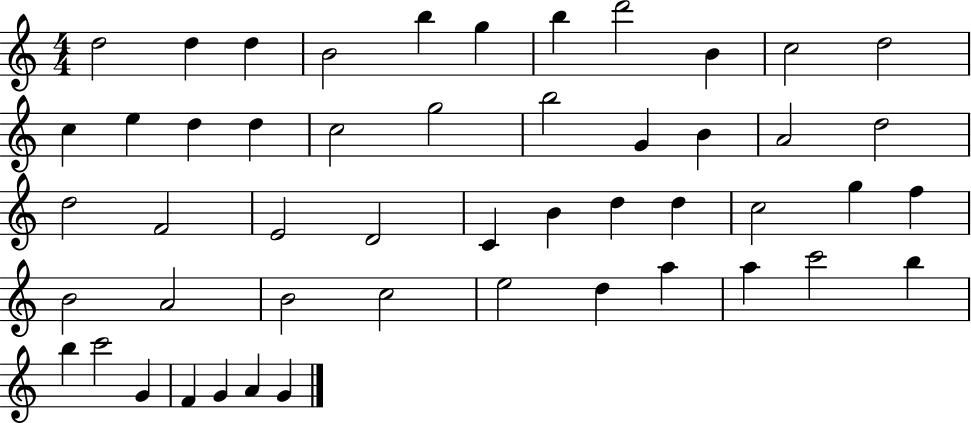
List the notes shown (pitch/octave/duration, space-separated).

D5/h D5/q D5/q B4/h B5/q G5/q B5/q D6/h B4/q C5/h D5/h C5/q E5/q D5/q D5/q C5/h G5/h B5/h G4/q B4/q A4/h D5/h D5/h F4/h E4/h D4/h C4/q B4/q D5/q D5/q C5/h G5/q F5/q B4/h A4/h B4/h C5/h E5/h D5/q A5/q A5/q C6/h B5/q B5/q C6/h G4/q F4/q G4/q A4/q G4/q